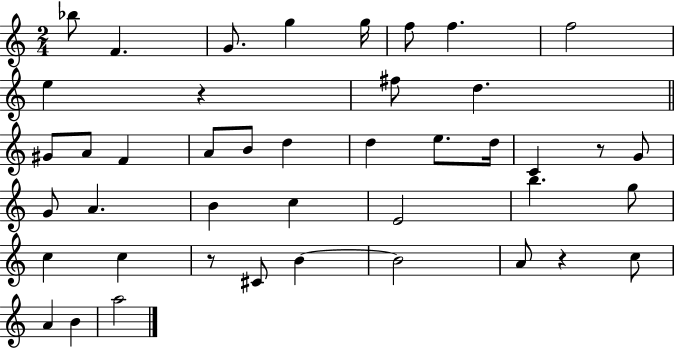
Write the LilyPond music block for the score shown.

{
  \clef treble
  \numericTimeSignature
  \time 2/4
  \key c \major
  bes''8 f'4. | g'8. g''4 g''16 | f''8 f''4. | f''2 | \break e''4 r4 | fis''8 d''4. | \bar "||" \break \key a \minor gis'8 a'8 f'4 | a'8 b'8 d''4 | d''4 e''8. d''16 | c'4 r8 g'8 | \break g'8 a'4. | b'4 c''4 | e'2 | b''4. g''8 | \break c''4 c''4 | r8 cis'8 b'4~ | b'2 | a'8 r4 c''8 | \break a'4 b'4 | a''2 | \bar "|."
}